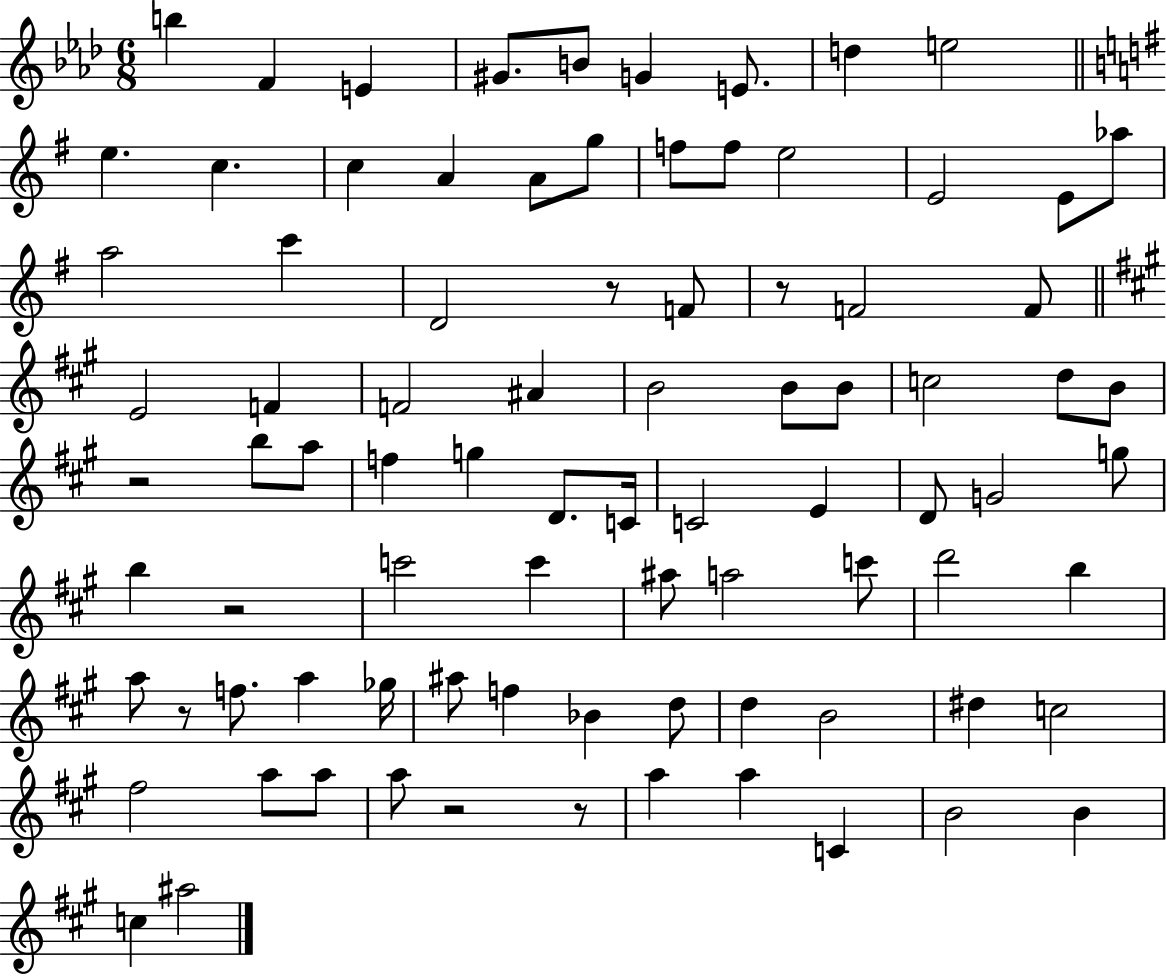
{
  \clef treble
  \numericTimeSignature
  \time 6/8
  \key aes \major
  b''4 f'4 e'4 | gis'8. b'8 g'4 e'8. | d''4 e''2 | \bar "||" \break \key g \major e''4. c''4. | c''4 a'4 a'8 g''8 | f''8 f''8 e''2 | e'2 e'8 aes''8 | \break a''2 c'''4 | d'2 r8 f'8 | r8 f'2 f'8 | \bar "||" \break \key a \major e'2 f'4 | f'2 ais'4 | b'2 b'8 b'8 | c''2 d''8 b'8 | \break r2 b''8 a''8 | f''4 g''4 d'8. c'16 | c'2 e'4 | d'8 g'2 g''8 | \break b''4 r2 | c'''2 c'''4 | ais''8 a''2 c'''8 | d'''2 b''4 | \break a''8 r8 f''8. a''4 ges''16 | ais''8 f''4 bes'4 d''8 | d''4 b'2 | dis''4 c''2 | \break fis''2 a''8 a''8 | a''8 r2 r8 | a''4 a''4 c'4 | b'2 b'4 | \break c''4 ais''2 | \bar "|."
}